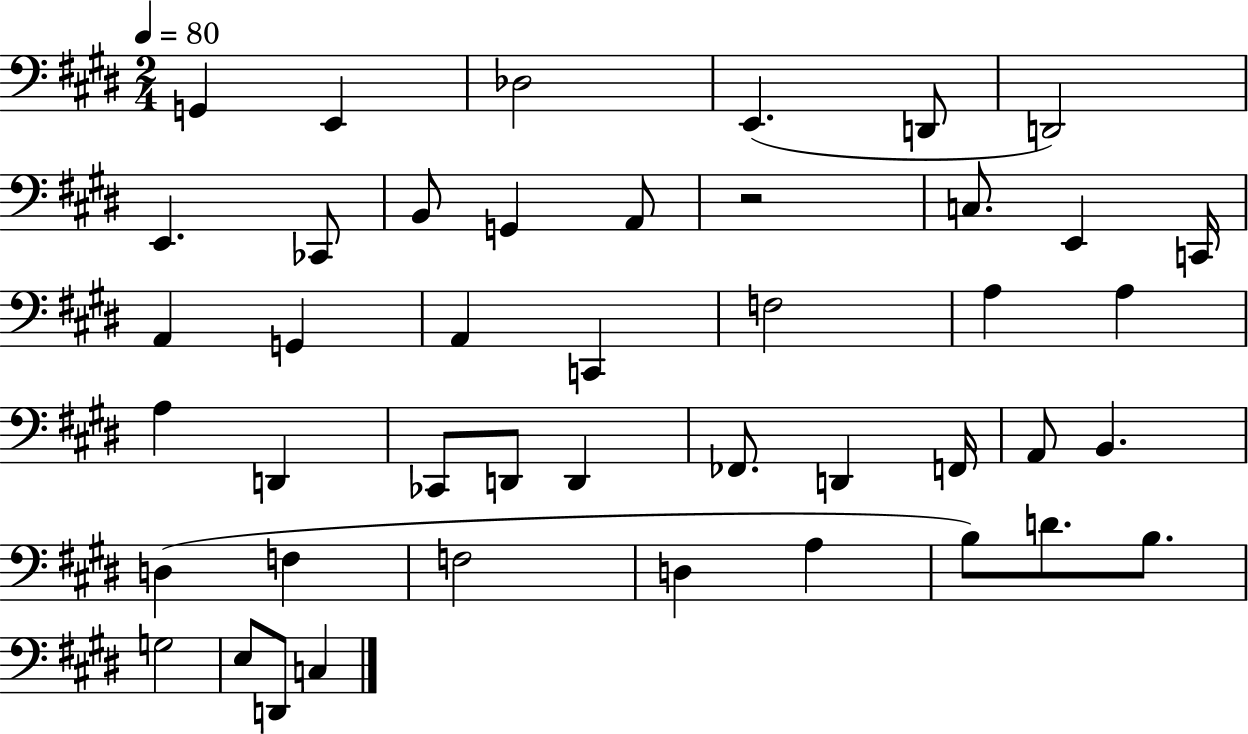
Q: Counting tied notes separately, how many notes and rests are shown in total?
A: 44